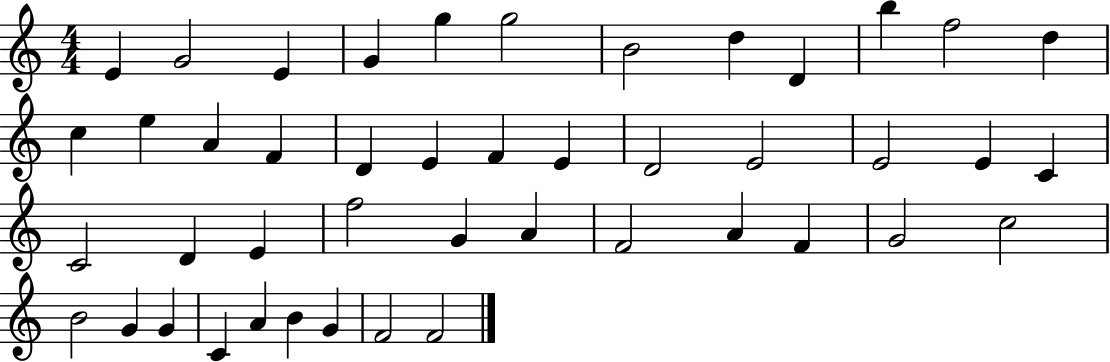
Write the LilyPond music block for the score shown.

{
  \clef treble
  \numericTimeSignature
  \time 4/4
  \key c \major
  e'4 g'2 e'4 | g'4 g''4 g''2 | b'2 d''4 d'4 | b''4 f''2 d''4 | \break c''4 e''4 a'4 f'4 | d'4 e'4 f'4 e'4 | d'2 e'2 | e'2 e'4 c'4 | \break c'2 d'4 e'4 | f''2 g'4 a'4 | f'2 a'4 f'4 | g'2 c''2 | \break b'2 g'4 g'4 | c'4 a'4 b'4 g'4 | f'2 f'2 | \bar "|."
}